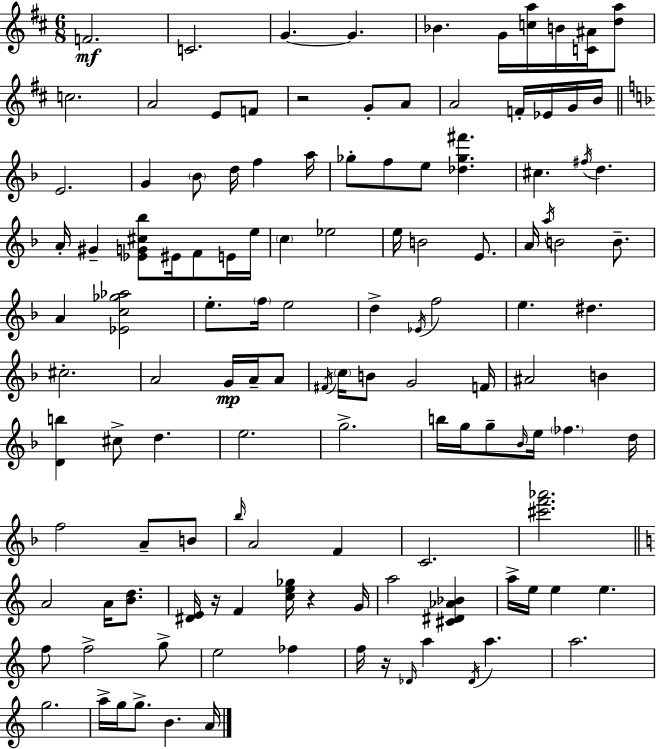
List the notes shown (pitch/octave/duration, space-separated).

F4/h. C4/h. G4/q. G4/q. Bb4/q. G4/s [C5,A5]/s B4/s [C4,A#4]/s [D5,A5]/e C5/h. A4/h E4/e F4/e R/h G4/e A4/e A4/h F4/s Eb4/s G4/s B4/s E4/h. G4/q Bb4/e D5/s F5/q A5/s Gb5/e F5/e E5/e [Db5,Gb5,F#6]/q. C#5/q. {F#5/s} D5/q. A4/s G#4/q [Eb4,G4,C#5,Bb5]/e E#4/s F4/e E4/s E5/s C5/q Eb5/h E5/s B4/h E4/e. A4/s {A5/s} B4/h B4/e. A4/q [Eb4,C5,Gb5,Ab5]/h E5/e. F5/s E5/h D5/q {Eb4/s} F5/h E5/q. D#5/q. C#5/h. A4/h G4/s A4/s A4/e {F#4/s} C5/s B4/e G4/h F4/s A#4/h B4/q [D4,B5]/q C#5/e D5/q. E5/h. G5/h. B5/s G5/s G5/e {Bb4/s} E5/s Fb5/q. D5/s F5/h A4/e B4/e {Bb5/s} A4/h F4/q C4/h. [C#6,F6,Ab6]/h. A4/h A4/s [B4,D5]/e. [D#4,E4]/s R/s F4/q [C5,E5,Gb5]/s R/q G4/s A5/h [C#4,D#4,Ab4,Bb4]/q A5/s E5/s E5/q E5/q. F5/e F5/h G5/e E5/h Fb5/q F5/s R/s {Db4/s} A5/q {Db4/s} A5/q. A5/h. G5/h. A5/s G5/s G5/e. B4/q. A4/s